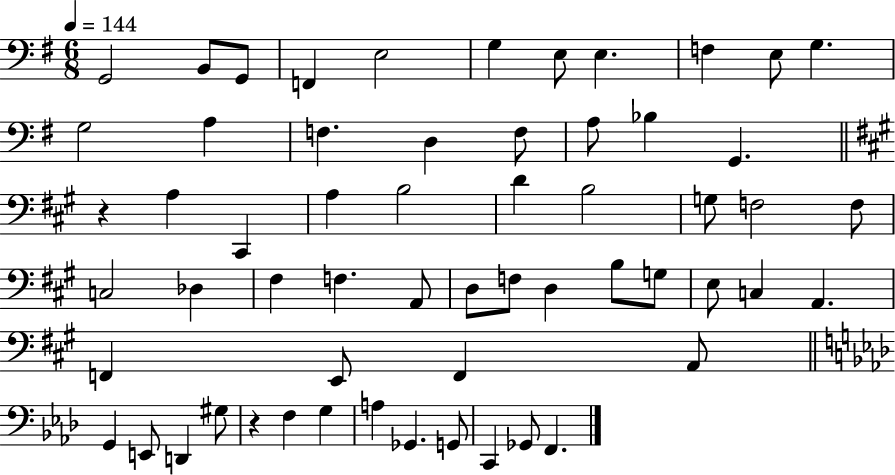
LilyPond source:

{
  \clef bass
  \numericTimeSignature
  \time 6/8
  \key g \major
  \tempo 4 = 144
  g,2 b,8 g,8 | f,4 e2 | g4 e8 e4. | f4 e8 g4. | \break g2 a4 | f4. d4 f8 | a8 bes4 g,4. | \bar "||" \break \key a \major r4 a4 cis,4 | a4 b2 | d'4 b2 | g8 f2 f8 | \break c2 des4 | fis4 f4. a,8 | d8 f8 d4 b8 g8 | e8 c4 a,4. | \break f,4 e,8 f,4 a,8 | \bar "||" \break \key aes \major g,4 e,8 d,4 gis8 | r4 f4 g4 | a4 ges,4. g,8 | c,4 ges,8 f,4. | \break \bar "|."
}